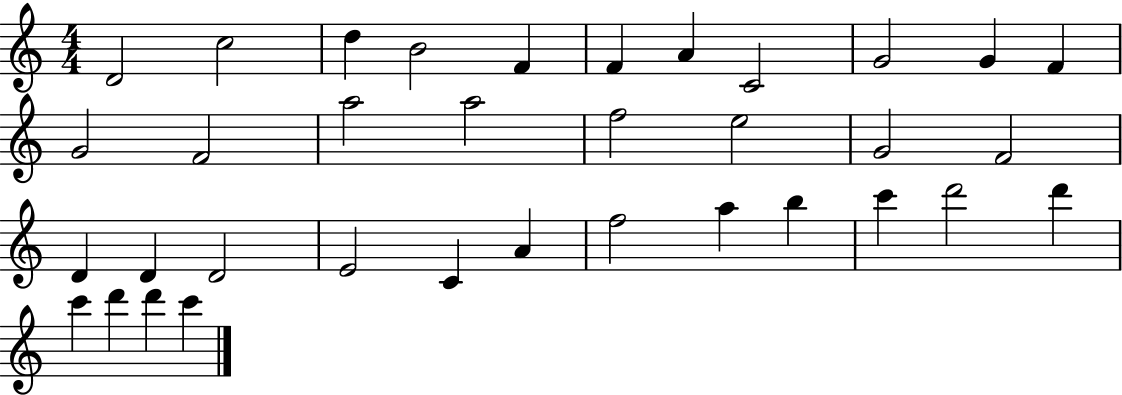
D4/h C5/h D5/q B4/h F4/q F4/q A4/q C4/h G4/h G4/q F4/q G4/h F4/h A5/h A5/h F5/h E5/h G4/h F4/h D4/q D4/q D4/h E4/h C4/q A4/q F5/h A5/q B5/q C6/q D6/h D6/q C6/q D6/q D6/q C6/q